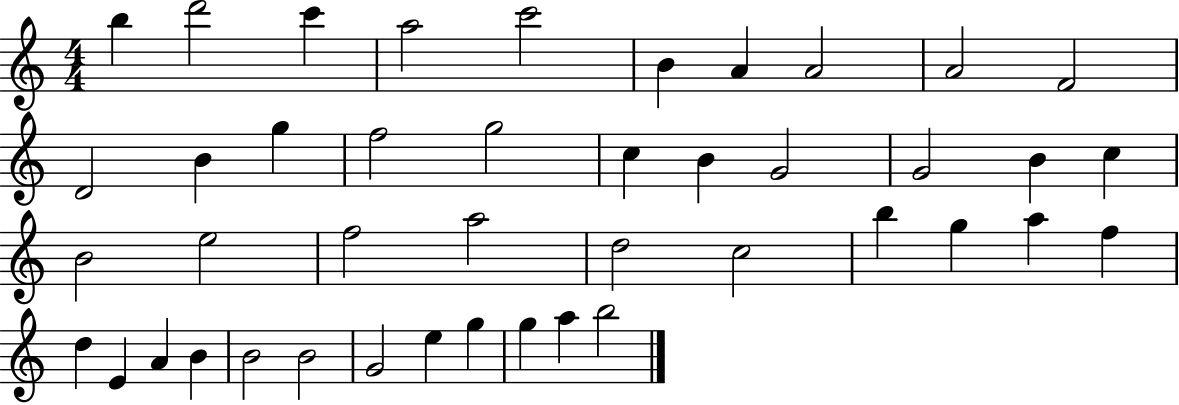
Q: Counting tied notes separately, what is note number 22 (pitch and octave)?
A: B4